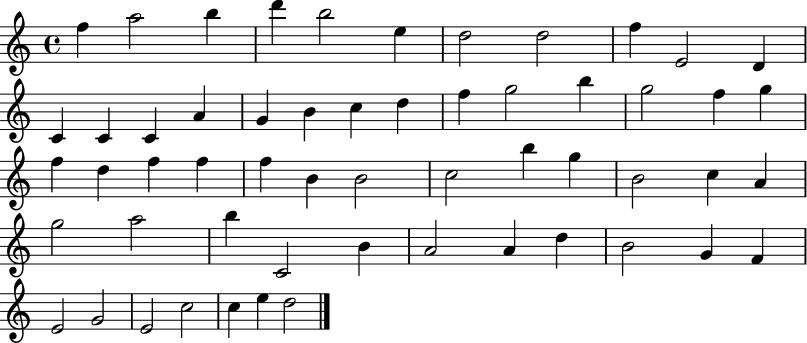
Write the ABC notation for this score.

X:1
T:
M:C
L:1/8
K:C
f2 a4 b2 | d'2 b4 e2 | d4 d4 | f2 E4 D2 |
C2 C2 C2 A2 | G2 B2 c2 d2 | f2 g4 b2 | g4 f2 g2 |
f2 d2 f2 f2 | f2 B2 B4 | c4 b2 g2 | B4 c2 A2 |
g4 a4 | b2 C4 B2 | A4 A2 d2 | B4 G2 F2 |
E4 G4 | E4 c4 | c2 e2 d4 |]